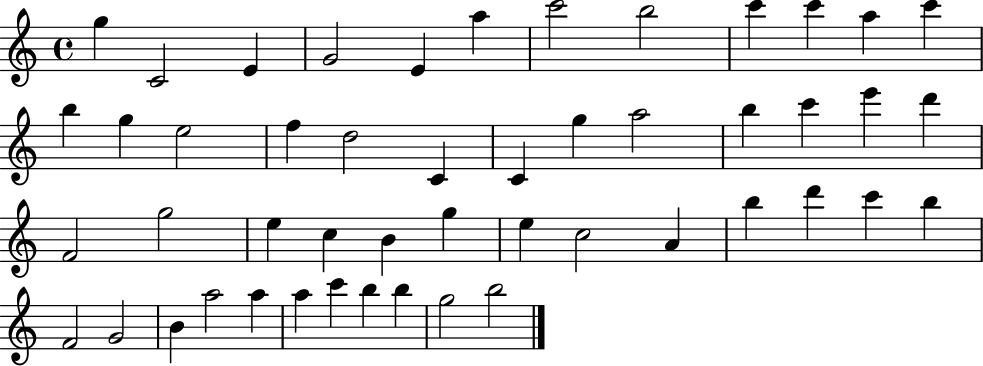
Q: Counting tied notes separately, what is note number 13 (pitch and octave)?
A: B5